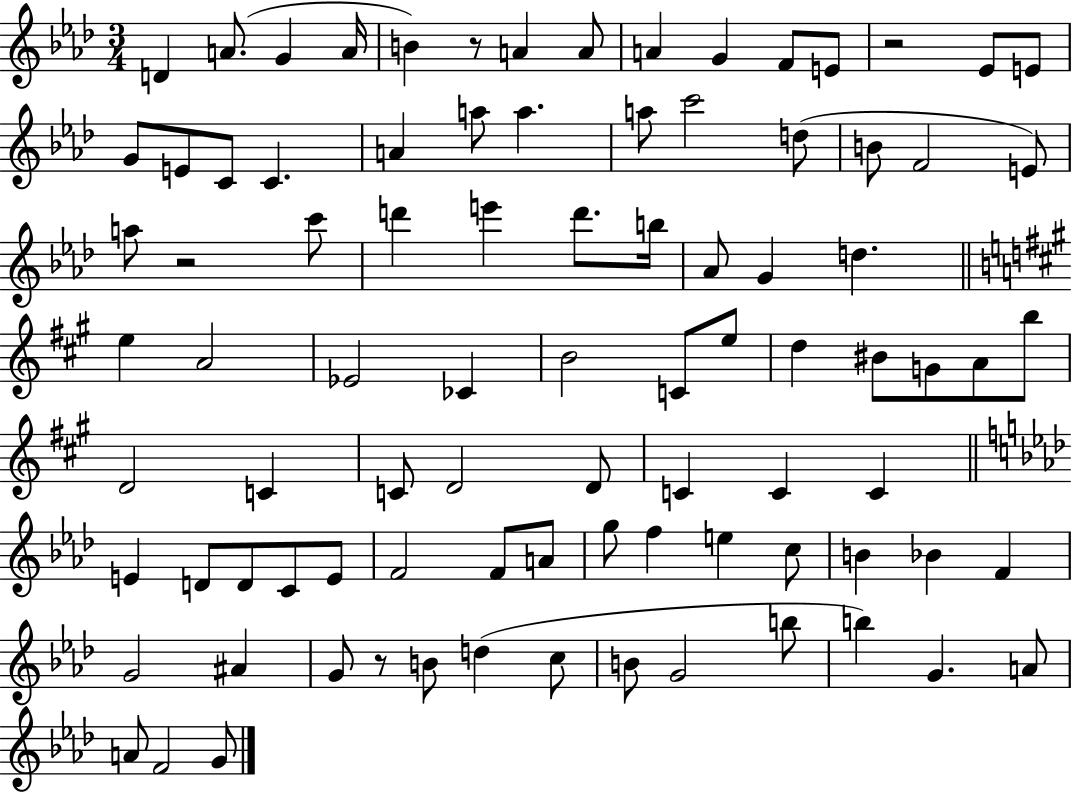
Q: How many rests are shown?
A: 4